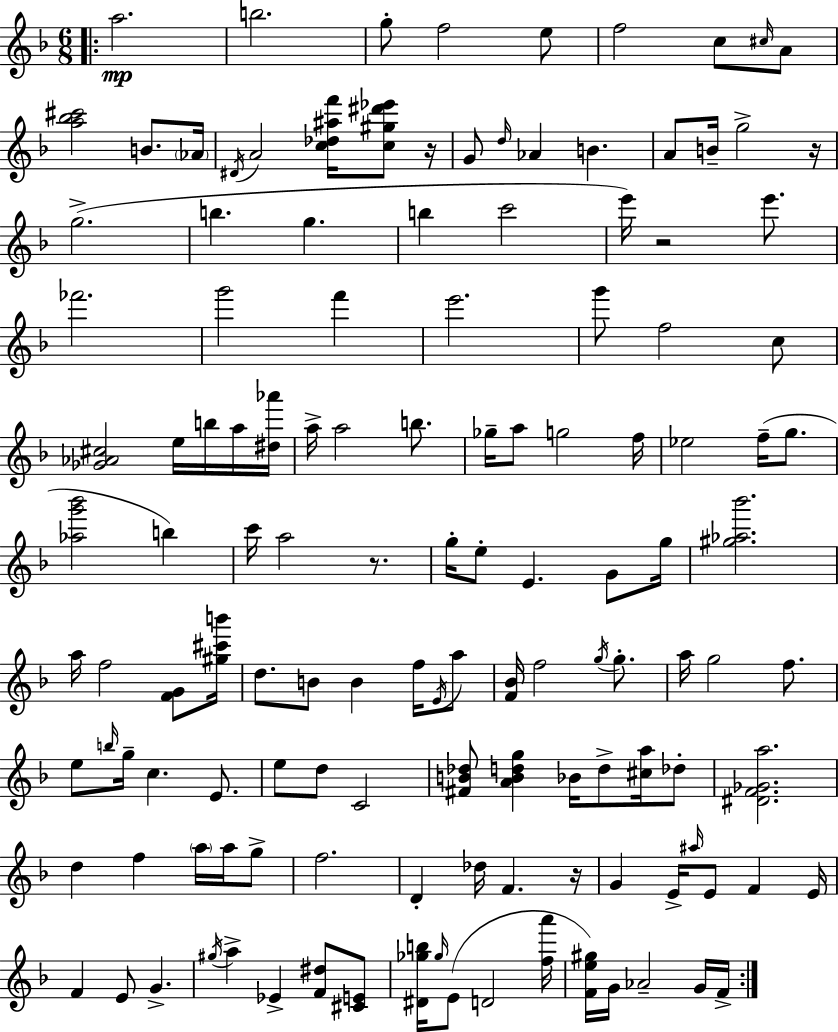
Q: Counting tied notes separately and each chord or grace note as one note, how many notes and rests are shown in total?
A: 132